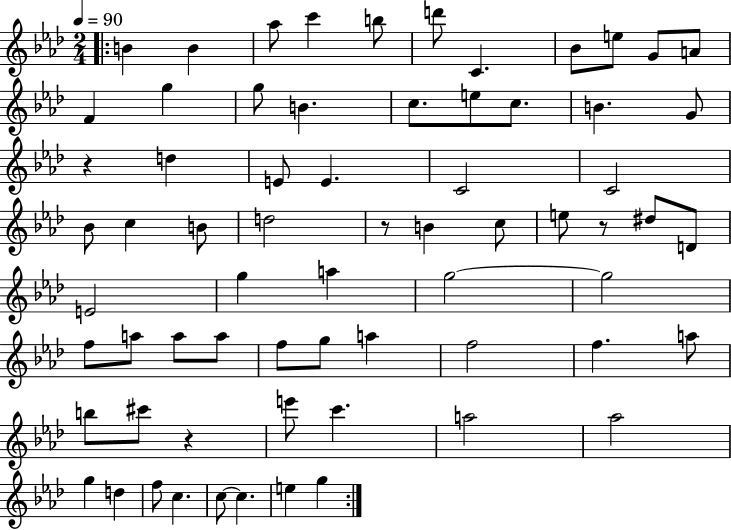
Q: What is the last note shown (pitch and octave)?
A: G5